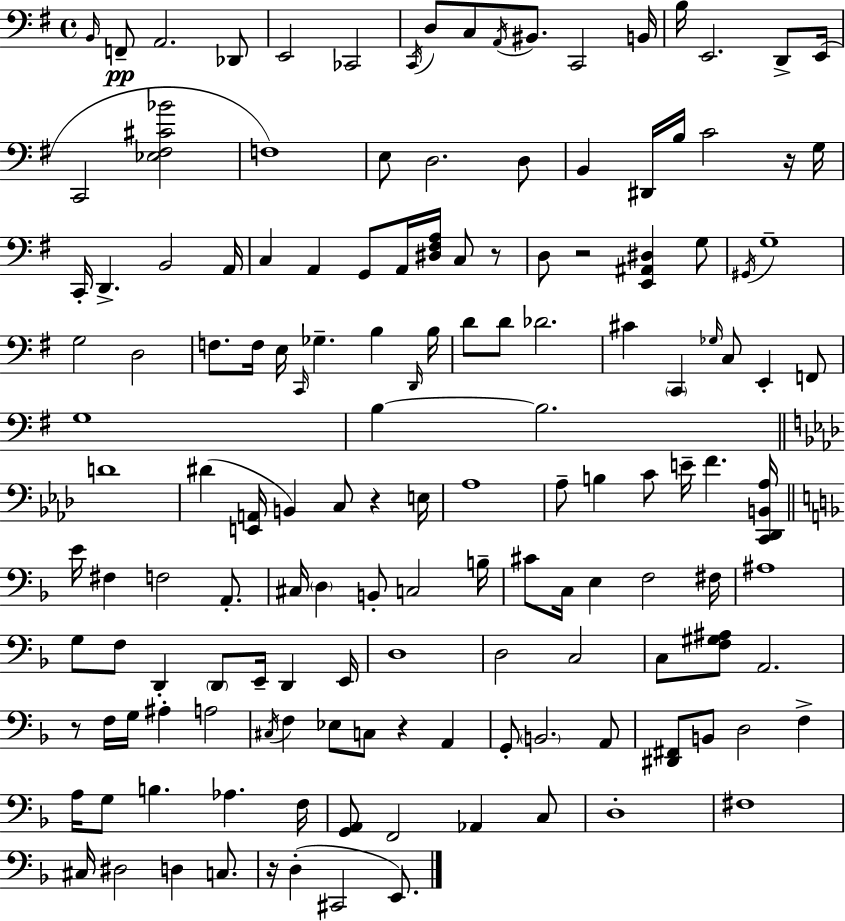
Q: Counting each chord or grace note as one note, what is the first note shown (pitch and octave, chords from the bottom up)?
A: B2